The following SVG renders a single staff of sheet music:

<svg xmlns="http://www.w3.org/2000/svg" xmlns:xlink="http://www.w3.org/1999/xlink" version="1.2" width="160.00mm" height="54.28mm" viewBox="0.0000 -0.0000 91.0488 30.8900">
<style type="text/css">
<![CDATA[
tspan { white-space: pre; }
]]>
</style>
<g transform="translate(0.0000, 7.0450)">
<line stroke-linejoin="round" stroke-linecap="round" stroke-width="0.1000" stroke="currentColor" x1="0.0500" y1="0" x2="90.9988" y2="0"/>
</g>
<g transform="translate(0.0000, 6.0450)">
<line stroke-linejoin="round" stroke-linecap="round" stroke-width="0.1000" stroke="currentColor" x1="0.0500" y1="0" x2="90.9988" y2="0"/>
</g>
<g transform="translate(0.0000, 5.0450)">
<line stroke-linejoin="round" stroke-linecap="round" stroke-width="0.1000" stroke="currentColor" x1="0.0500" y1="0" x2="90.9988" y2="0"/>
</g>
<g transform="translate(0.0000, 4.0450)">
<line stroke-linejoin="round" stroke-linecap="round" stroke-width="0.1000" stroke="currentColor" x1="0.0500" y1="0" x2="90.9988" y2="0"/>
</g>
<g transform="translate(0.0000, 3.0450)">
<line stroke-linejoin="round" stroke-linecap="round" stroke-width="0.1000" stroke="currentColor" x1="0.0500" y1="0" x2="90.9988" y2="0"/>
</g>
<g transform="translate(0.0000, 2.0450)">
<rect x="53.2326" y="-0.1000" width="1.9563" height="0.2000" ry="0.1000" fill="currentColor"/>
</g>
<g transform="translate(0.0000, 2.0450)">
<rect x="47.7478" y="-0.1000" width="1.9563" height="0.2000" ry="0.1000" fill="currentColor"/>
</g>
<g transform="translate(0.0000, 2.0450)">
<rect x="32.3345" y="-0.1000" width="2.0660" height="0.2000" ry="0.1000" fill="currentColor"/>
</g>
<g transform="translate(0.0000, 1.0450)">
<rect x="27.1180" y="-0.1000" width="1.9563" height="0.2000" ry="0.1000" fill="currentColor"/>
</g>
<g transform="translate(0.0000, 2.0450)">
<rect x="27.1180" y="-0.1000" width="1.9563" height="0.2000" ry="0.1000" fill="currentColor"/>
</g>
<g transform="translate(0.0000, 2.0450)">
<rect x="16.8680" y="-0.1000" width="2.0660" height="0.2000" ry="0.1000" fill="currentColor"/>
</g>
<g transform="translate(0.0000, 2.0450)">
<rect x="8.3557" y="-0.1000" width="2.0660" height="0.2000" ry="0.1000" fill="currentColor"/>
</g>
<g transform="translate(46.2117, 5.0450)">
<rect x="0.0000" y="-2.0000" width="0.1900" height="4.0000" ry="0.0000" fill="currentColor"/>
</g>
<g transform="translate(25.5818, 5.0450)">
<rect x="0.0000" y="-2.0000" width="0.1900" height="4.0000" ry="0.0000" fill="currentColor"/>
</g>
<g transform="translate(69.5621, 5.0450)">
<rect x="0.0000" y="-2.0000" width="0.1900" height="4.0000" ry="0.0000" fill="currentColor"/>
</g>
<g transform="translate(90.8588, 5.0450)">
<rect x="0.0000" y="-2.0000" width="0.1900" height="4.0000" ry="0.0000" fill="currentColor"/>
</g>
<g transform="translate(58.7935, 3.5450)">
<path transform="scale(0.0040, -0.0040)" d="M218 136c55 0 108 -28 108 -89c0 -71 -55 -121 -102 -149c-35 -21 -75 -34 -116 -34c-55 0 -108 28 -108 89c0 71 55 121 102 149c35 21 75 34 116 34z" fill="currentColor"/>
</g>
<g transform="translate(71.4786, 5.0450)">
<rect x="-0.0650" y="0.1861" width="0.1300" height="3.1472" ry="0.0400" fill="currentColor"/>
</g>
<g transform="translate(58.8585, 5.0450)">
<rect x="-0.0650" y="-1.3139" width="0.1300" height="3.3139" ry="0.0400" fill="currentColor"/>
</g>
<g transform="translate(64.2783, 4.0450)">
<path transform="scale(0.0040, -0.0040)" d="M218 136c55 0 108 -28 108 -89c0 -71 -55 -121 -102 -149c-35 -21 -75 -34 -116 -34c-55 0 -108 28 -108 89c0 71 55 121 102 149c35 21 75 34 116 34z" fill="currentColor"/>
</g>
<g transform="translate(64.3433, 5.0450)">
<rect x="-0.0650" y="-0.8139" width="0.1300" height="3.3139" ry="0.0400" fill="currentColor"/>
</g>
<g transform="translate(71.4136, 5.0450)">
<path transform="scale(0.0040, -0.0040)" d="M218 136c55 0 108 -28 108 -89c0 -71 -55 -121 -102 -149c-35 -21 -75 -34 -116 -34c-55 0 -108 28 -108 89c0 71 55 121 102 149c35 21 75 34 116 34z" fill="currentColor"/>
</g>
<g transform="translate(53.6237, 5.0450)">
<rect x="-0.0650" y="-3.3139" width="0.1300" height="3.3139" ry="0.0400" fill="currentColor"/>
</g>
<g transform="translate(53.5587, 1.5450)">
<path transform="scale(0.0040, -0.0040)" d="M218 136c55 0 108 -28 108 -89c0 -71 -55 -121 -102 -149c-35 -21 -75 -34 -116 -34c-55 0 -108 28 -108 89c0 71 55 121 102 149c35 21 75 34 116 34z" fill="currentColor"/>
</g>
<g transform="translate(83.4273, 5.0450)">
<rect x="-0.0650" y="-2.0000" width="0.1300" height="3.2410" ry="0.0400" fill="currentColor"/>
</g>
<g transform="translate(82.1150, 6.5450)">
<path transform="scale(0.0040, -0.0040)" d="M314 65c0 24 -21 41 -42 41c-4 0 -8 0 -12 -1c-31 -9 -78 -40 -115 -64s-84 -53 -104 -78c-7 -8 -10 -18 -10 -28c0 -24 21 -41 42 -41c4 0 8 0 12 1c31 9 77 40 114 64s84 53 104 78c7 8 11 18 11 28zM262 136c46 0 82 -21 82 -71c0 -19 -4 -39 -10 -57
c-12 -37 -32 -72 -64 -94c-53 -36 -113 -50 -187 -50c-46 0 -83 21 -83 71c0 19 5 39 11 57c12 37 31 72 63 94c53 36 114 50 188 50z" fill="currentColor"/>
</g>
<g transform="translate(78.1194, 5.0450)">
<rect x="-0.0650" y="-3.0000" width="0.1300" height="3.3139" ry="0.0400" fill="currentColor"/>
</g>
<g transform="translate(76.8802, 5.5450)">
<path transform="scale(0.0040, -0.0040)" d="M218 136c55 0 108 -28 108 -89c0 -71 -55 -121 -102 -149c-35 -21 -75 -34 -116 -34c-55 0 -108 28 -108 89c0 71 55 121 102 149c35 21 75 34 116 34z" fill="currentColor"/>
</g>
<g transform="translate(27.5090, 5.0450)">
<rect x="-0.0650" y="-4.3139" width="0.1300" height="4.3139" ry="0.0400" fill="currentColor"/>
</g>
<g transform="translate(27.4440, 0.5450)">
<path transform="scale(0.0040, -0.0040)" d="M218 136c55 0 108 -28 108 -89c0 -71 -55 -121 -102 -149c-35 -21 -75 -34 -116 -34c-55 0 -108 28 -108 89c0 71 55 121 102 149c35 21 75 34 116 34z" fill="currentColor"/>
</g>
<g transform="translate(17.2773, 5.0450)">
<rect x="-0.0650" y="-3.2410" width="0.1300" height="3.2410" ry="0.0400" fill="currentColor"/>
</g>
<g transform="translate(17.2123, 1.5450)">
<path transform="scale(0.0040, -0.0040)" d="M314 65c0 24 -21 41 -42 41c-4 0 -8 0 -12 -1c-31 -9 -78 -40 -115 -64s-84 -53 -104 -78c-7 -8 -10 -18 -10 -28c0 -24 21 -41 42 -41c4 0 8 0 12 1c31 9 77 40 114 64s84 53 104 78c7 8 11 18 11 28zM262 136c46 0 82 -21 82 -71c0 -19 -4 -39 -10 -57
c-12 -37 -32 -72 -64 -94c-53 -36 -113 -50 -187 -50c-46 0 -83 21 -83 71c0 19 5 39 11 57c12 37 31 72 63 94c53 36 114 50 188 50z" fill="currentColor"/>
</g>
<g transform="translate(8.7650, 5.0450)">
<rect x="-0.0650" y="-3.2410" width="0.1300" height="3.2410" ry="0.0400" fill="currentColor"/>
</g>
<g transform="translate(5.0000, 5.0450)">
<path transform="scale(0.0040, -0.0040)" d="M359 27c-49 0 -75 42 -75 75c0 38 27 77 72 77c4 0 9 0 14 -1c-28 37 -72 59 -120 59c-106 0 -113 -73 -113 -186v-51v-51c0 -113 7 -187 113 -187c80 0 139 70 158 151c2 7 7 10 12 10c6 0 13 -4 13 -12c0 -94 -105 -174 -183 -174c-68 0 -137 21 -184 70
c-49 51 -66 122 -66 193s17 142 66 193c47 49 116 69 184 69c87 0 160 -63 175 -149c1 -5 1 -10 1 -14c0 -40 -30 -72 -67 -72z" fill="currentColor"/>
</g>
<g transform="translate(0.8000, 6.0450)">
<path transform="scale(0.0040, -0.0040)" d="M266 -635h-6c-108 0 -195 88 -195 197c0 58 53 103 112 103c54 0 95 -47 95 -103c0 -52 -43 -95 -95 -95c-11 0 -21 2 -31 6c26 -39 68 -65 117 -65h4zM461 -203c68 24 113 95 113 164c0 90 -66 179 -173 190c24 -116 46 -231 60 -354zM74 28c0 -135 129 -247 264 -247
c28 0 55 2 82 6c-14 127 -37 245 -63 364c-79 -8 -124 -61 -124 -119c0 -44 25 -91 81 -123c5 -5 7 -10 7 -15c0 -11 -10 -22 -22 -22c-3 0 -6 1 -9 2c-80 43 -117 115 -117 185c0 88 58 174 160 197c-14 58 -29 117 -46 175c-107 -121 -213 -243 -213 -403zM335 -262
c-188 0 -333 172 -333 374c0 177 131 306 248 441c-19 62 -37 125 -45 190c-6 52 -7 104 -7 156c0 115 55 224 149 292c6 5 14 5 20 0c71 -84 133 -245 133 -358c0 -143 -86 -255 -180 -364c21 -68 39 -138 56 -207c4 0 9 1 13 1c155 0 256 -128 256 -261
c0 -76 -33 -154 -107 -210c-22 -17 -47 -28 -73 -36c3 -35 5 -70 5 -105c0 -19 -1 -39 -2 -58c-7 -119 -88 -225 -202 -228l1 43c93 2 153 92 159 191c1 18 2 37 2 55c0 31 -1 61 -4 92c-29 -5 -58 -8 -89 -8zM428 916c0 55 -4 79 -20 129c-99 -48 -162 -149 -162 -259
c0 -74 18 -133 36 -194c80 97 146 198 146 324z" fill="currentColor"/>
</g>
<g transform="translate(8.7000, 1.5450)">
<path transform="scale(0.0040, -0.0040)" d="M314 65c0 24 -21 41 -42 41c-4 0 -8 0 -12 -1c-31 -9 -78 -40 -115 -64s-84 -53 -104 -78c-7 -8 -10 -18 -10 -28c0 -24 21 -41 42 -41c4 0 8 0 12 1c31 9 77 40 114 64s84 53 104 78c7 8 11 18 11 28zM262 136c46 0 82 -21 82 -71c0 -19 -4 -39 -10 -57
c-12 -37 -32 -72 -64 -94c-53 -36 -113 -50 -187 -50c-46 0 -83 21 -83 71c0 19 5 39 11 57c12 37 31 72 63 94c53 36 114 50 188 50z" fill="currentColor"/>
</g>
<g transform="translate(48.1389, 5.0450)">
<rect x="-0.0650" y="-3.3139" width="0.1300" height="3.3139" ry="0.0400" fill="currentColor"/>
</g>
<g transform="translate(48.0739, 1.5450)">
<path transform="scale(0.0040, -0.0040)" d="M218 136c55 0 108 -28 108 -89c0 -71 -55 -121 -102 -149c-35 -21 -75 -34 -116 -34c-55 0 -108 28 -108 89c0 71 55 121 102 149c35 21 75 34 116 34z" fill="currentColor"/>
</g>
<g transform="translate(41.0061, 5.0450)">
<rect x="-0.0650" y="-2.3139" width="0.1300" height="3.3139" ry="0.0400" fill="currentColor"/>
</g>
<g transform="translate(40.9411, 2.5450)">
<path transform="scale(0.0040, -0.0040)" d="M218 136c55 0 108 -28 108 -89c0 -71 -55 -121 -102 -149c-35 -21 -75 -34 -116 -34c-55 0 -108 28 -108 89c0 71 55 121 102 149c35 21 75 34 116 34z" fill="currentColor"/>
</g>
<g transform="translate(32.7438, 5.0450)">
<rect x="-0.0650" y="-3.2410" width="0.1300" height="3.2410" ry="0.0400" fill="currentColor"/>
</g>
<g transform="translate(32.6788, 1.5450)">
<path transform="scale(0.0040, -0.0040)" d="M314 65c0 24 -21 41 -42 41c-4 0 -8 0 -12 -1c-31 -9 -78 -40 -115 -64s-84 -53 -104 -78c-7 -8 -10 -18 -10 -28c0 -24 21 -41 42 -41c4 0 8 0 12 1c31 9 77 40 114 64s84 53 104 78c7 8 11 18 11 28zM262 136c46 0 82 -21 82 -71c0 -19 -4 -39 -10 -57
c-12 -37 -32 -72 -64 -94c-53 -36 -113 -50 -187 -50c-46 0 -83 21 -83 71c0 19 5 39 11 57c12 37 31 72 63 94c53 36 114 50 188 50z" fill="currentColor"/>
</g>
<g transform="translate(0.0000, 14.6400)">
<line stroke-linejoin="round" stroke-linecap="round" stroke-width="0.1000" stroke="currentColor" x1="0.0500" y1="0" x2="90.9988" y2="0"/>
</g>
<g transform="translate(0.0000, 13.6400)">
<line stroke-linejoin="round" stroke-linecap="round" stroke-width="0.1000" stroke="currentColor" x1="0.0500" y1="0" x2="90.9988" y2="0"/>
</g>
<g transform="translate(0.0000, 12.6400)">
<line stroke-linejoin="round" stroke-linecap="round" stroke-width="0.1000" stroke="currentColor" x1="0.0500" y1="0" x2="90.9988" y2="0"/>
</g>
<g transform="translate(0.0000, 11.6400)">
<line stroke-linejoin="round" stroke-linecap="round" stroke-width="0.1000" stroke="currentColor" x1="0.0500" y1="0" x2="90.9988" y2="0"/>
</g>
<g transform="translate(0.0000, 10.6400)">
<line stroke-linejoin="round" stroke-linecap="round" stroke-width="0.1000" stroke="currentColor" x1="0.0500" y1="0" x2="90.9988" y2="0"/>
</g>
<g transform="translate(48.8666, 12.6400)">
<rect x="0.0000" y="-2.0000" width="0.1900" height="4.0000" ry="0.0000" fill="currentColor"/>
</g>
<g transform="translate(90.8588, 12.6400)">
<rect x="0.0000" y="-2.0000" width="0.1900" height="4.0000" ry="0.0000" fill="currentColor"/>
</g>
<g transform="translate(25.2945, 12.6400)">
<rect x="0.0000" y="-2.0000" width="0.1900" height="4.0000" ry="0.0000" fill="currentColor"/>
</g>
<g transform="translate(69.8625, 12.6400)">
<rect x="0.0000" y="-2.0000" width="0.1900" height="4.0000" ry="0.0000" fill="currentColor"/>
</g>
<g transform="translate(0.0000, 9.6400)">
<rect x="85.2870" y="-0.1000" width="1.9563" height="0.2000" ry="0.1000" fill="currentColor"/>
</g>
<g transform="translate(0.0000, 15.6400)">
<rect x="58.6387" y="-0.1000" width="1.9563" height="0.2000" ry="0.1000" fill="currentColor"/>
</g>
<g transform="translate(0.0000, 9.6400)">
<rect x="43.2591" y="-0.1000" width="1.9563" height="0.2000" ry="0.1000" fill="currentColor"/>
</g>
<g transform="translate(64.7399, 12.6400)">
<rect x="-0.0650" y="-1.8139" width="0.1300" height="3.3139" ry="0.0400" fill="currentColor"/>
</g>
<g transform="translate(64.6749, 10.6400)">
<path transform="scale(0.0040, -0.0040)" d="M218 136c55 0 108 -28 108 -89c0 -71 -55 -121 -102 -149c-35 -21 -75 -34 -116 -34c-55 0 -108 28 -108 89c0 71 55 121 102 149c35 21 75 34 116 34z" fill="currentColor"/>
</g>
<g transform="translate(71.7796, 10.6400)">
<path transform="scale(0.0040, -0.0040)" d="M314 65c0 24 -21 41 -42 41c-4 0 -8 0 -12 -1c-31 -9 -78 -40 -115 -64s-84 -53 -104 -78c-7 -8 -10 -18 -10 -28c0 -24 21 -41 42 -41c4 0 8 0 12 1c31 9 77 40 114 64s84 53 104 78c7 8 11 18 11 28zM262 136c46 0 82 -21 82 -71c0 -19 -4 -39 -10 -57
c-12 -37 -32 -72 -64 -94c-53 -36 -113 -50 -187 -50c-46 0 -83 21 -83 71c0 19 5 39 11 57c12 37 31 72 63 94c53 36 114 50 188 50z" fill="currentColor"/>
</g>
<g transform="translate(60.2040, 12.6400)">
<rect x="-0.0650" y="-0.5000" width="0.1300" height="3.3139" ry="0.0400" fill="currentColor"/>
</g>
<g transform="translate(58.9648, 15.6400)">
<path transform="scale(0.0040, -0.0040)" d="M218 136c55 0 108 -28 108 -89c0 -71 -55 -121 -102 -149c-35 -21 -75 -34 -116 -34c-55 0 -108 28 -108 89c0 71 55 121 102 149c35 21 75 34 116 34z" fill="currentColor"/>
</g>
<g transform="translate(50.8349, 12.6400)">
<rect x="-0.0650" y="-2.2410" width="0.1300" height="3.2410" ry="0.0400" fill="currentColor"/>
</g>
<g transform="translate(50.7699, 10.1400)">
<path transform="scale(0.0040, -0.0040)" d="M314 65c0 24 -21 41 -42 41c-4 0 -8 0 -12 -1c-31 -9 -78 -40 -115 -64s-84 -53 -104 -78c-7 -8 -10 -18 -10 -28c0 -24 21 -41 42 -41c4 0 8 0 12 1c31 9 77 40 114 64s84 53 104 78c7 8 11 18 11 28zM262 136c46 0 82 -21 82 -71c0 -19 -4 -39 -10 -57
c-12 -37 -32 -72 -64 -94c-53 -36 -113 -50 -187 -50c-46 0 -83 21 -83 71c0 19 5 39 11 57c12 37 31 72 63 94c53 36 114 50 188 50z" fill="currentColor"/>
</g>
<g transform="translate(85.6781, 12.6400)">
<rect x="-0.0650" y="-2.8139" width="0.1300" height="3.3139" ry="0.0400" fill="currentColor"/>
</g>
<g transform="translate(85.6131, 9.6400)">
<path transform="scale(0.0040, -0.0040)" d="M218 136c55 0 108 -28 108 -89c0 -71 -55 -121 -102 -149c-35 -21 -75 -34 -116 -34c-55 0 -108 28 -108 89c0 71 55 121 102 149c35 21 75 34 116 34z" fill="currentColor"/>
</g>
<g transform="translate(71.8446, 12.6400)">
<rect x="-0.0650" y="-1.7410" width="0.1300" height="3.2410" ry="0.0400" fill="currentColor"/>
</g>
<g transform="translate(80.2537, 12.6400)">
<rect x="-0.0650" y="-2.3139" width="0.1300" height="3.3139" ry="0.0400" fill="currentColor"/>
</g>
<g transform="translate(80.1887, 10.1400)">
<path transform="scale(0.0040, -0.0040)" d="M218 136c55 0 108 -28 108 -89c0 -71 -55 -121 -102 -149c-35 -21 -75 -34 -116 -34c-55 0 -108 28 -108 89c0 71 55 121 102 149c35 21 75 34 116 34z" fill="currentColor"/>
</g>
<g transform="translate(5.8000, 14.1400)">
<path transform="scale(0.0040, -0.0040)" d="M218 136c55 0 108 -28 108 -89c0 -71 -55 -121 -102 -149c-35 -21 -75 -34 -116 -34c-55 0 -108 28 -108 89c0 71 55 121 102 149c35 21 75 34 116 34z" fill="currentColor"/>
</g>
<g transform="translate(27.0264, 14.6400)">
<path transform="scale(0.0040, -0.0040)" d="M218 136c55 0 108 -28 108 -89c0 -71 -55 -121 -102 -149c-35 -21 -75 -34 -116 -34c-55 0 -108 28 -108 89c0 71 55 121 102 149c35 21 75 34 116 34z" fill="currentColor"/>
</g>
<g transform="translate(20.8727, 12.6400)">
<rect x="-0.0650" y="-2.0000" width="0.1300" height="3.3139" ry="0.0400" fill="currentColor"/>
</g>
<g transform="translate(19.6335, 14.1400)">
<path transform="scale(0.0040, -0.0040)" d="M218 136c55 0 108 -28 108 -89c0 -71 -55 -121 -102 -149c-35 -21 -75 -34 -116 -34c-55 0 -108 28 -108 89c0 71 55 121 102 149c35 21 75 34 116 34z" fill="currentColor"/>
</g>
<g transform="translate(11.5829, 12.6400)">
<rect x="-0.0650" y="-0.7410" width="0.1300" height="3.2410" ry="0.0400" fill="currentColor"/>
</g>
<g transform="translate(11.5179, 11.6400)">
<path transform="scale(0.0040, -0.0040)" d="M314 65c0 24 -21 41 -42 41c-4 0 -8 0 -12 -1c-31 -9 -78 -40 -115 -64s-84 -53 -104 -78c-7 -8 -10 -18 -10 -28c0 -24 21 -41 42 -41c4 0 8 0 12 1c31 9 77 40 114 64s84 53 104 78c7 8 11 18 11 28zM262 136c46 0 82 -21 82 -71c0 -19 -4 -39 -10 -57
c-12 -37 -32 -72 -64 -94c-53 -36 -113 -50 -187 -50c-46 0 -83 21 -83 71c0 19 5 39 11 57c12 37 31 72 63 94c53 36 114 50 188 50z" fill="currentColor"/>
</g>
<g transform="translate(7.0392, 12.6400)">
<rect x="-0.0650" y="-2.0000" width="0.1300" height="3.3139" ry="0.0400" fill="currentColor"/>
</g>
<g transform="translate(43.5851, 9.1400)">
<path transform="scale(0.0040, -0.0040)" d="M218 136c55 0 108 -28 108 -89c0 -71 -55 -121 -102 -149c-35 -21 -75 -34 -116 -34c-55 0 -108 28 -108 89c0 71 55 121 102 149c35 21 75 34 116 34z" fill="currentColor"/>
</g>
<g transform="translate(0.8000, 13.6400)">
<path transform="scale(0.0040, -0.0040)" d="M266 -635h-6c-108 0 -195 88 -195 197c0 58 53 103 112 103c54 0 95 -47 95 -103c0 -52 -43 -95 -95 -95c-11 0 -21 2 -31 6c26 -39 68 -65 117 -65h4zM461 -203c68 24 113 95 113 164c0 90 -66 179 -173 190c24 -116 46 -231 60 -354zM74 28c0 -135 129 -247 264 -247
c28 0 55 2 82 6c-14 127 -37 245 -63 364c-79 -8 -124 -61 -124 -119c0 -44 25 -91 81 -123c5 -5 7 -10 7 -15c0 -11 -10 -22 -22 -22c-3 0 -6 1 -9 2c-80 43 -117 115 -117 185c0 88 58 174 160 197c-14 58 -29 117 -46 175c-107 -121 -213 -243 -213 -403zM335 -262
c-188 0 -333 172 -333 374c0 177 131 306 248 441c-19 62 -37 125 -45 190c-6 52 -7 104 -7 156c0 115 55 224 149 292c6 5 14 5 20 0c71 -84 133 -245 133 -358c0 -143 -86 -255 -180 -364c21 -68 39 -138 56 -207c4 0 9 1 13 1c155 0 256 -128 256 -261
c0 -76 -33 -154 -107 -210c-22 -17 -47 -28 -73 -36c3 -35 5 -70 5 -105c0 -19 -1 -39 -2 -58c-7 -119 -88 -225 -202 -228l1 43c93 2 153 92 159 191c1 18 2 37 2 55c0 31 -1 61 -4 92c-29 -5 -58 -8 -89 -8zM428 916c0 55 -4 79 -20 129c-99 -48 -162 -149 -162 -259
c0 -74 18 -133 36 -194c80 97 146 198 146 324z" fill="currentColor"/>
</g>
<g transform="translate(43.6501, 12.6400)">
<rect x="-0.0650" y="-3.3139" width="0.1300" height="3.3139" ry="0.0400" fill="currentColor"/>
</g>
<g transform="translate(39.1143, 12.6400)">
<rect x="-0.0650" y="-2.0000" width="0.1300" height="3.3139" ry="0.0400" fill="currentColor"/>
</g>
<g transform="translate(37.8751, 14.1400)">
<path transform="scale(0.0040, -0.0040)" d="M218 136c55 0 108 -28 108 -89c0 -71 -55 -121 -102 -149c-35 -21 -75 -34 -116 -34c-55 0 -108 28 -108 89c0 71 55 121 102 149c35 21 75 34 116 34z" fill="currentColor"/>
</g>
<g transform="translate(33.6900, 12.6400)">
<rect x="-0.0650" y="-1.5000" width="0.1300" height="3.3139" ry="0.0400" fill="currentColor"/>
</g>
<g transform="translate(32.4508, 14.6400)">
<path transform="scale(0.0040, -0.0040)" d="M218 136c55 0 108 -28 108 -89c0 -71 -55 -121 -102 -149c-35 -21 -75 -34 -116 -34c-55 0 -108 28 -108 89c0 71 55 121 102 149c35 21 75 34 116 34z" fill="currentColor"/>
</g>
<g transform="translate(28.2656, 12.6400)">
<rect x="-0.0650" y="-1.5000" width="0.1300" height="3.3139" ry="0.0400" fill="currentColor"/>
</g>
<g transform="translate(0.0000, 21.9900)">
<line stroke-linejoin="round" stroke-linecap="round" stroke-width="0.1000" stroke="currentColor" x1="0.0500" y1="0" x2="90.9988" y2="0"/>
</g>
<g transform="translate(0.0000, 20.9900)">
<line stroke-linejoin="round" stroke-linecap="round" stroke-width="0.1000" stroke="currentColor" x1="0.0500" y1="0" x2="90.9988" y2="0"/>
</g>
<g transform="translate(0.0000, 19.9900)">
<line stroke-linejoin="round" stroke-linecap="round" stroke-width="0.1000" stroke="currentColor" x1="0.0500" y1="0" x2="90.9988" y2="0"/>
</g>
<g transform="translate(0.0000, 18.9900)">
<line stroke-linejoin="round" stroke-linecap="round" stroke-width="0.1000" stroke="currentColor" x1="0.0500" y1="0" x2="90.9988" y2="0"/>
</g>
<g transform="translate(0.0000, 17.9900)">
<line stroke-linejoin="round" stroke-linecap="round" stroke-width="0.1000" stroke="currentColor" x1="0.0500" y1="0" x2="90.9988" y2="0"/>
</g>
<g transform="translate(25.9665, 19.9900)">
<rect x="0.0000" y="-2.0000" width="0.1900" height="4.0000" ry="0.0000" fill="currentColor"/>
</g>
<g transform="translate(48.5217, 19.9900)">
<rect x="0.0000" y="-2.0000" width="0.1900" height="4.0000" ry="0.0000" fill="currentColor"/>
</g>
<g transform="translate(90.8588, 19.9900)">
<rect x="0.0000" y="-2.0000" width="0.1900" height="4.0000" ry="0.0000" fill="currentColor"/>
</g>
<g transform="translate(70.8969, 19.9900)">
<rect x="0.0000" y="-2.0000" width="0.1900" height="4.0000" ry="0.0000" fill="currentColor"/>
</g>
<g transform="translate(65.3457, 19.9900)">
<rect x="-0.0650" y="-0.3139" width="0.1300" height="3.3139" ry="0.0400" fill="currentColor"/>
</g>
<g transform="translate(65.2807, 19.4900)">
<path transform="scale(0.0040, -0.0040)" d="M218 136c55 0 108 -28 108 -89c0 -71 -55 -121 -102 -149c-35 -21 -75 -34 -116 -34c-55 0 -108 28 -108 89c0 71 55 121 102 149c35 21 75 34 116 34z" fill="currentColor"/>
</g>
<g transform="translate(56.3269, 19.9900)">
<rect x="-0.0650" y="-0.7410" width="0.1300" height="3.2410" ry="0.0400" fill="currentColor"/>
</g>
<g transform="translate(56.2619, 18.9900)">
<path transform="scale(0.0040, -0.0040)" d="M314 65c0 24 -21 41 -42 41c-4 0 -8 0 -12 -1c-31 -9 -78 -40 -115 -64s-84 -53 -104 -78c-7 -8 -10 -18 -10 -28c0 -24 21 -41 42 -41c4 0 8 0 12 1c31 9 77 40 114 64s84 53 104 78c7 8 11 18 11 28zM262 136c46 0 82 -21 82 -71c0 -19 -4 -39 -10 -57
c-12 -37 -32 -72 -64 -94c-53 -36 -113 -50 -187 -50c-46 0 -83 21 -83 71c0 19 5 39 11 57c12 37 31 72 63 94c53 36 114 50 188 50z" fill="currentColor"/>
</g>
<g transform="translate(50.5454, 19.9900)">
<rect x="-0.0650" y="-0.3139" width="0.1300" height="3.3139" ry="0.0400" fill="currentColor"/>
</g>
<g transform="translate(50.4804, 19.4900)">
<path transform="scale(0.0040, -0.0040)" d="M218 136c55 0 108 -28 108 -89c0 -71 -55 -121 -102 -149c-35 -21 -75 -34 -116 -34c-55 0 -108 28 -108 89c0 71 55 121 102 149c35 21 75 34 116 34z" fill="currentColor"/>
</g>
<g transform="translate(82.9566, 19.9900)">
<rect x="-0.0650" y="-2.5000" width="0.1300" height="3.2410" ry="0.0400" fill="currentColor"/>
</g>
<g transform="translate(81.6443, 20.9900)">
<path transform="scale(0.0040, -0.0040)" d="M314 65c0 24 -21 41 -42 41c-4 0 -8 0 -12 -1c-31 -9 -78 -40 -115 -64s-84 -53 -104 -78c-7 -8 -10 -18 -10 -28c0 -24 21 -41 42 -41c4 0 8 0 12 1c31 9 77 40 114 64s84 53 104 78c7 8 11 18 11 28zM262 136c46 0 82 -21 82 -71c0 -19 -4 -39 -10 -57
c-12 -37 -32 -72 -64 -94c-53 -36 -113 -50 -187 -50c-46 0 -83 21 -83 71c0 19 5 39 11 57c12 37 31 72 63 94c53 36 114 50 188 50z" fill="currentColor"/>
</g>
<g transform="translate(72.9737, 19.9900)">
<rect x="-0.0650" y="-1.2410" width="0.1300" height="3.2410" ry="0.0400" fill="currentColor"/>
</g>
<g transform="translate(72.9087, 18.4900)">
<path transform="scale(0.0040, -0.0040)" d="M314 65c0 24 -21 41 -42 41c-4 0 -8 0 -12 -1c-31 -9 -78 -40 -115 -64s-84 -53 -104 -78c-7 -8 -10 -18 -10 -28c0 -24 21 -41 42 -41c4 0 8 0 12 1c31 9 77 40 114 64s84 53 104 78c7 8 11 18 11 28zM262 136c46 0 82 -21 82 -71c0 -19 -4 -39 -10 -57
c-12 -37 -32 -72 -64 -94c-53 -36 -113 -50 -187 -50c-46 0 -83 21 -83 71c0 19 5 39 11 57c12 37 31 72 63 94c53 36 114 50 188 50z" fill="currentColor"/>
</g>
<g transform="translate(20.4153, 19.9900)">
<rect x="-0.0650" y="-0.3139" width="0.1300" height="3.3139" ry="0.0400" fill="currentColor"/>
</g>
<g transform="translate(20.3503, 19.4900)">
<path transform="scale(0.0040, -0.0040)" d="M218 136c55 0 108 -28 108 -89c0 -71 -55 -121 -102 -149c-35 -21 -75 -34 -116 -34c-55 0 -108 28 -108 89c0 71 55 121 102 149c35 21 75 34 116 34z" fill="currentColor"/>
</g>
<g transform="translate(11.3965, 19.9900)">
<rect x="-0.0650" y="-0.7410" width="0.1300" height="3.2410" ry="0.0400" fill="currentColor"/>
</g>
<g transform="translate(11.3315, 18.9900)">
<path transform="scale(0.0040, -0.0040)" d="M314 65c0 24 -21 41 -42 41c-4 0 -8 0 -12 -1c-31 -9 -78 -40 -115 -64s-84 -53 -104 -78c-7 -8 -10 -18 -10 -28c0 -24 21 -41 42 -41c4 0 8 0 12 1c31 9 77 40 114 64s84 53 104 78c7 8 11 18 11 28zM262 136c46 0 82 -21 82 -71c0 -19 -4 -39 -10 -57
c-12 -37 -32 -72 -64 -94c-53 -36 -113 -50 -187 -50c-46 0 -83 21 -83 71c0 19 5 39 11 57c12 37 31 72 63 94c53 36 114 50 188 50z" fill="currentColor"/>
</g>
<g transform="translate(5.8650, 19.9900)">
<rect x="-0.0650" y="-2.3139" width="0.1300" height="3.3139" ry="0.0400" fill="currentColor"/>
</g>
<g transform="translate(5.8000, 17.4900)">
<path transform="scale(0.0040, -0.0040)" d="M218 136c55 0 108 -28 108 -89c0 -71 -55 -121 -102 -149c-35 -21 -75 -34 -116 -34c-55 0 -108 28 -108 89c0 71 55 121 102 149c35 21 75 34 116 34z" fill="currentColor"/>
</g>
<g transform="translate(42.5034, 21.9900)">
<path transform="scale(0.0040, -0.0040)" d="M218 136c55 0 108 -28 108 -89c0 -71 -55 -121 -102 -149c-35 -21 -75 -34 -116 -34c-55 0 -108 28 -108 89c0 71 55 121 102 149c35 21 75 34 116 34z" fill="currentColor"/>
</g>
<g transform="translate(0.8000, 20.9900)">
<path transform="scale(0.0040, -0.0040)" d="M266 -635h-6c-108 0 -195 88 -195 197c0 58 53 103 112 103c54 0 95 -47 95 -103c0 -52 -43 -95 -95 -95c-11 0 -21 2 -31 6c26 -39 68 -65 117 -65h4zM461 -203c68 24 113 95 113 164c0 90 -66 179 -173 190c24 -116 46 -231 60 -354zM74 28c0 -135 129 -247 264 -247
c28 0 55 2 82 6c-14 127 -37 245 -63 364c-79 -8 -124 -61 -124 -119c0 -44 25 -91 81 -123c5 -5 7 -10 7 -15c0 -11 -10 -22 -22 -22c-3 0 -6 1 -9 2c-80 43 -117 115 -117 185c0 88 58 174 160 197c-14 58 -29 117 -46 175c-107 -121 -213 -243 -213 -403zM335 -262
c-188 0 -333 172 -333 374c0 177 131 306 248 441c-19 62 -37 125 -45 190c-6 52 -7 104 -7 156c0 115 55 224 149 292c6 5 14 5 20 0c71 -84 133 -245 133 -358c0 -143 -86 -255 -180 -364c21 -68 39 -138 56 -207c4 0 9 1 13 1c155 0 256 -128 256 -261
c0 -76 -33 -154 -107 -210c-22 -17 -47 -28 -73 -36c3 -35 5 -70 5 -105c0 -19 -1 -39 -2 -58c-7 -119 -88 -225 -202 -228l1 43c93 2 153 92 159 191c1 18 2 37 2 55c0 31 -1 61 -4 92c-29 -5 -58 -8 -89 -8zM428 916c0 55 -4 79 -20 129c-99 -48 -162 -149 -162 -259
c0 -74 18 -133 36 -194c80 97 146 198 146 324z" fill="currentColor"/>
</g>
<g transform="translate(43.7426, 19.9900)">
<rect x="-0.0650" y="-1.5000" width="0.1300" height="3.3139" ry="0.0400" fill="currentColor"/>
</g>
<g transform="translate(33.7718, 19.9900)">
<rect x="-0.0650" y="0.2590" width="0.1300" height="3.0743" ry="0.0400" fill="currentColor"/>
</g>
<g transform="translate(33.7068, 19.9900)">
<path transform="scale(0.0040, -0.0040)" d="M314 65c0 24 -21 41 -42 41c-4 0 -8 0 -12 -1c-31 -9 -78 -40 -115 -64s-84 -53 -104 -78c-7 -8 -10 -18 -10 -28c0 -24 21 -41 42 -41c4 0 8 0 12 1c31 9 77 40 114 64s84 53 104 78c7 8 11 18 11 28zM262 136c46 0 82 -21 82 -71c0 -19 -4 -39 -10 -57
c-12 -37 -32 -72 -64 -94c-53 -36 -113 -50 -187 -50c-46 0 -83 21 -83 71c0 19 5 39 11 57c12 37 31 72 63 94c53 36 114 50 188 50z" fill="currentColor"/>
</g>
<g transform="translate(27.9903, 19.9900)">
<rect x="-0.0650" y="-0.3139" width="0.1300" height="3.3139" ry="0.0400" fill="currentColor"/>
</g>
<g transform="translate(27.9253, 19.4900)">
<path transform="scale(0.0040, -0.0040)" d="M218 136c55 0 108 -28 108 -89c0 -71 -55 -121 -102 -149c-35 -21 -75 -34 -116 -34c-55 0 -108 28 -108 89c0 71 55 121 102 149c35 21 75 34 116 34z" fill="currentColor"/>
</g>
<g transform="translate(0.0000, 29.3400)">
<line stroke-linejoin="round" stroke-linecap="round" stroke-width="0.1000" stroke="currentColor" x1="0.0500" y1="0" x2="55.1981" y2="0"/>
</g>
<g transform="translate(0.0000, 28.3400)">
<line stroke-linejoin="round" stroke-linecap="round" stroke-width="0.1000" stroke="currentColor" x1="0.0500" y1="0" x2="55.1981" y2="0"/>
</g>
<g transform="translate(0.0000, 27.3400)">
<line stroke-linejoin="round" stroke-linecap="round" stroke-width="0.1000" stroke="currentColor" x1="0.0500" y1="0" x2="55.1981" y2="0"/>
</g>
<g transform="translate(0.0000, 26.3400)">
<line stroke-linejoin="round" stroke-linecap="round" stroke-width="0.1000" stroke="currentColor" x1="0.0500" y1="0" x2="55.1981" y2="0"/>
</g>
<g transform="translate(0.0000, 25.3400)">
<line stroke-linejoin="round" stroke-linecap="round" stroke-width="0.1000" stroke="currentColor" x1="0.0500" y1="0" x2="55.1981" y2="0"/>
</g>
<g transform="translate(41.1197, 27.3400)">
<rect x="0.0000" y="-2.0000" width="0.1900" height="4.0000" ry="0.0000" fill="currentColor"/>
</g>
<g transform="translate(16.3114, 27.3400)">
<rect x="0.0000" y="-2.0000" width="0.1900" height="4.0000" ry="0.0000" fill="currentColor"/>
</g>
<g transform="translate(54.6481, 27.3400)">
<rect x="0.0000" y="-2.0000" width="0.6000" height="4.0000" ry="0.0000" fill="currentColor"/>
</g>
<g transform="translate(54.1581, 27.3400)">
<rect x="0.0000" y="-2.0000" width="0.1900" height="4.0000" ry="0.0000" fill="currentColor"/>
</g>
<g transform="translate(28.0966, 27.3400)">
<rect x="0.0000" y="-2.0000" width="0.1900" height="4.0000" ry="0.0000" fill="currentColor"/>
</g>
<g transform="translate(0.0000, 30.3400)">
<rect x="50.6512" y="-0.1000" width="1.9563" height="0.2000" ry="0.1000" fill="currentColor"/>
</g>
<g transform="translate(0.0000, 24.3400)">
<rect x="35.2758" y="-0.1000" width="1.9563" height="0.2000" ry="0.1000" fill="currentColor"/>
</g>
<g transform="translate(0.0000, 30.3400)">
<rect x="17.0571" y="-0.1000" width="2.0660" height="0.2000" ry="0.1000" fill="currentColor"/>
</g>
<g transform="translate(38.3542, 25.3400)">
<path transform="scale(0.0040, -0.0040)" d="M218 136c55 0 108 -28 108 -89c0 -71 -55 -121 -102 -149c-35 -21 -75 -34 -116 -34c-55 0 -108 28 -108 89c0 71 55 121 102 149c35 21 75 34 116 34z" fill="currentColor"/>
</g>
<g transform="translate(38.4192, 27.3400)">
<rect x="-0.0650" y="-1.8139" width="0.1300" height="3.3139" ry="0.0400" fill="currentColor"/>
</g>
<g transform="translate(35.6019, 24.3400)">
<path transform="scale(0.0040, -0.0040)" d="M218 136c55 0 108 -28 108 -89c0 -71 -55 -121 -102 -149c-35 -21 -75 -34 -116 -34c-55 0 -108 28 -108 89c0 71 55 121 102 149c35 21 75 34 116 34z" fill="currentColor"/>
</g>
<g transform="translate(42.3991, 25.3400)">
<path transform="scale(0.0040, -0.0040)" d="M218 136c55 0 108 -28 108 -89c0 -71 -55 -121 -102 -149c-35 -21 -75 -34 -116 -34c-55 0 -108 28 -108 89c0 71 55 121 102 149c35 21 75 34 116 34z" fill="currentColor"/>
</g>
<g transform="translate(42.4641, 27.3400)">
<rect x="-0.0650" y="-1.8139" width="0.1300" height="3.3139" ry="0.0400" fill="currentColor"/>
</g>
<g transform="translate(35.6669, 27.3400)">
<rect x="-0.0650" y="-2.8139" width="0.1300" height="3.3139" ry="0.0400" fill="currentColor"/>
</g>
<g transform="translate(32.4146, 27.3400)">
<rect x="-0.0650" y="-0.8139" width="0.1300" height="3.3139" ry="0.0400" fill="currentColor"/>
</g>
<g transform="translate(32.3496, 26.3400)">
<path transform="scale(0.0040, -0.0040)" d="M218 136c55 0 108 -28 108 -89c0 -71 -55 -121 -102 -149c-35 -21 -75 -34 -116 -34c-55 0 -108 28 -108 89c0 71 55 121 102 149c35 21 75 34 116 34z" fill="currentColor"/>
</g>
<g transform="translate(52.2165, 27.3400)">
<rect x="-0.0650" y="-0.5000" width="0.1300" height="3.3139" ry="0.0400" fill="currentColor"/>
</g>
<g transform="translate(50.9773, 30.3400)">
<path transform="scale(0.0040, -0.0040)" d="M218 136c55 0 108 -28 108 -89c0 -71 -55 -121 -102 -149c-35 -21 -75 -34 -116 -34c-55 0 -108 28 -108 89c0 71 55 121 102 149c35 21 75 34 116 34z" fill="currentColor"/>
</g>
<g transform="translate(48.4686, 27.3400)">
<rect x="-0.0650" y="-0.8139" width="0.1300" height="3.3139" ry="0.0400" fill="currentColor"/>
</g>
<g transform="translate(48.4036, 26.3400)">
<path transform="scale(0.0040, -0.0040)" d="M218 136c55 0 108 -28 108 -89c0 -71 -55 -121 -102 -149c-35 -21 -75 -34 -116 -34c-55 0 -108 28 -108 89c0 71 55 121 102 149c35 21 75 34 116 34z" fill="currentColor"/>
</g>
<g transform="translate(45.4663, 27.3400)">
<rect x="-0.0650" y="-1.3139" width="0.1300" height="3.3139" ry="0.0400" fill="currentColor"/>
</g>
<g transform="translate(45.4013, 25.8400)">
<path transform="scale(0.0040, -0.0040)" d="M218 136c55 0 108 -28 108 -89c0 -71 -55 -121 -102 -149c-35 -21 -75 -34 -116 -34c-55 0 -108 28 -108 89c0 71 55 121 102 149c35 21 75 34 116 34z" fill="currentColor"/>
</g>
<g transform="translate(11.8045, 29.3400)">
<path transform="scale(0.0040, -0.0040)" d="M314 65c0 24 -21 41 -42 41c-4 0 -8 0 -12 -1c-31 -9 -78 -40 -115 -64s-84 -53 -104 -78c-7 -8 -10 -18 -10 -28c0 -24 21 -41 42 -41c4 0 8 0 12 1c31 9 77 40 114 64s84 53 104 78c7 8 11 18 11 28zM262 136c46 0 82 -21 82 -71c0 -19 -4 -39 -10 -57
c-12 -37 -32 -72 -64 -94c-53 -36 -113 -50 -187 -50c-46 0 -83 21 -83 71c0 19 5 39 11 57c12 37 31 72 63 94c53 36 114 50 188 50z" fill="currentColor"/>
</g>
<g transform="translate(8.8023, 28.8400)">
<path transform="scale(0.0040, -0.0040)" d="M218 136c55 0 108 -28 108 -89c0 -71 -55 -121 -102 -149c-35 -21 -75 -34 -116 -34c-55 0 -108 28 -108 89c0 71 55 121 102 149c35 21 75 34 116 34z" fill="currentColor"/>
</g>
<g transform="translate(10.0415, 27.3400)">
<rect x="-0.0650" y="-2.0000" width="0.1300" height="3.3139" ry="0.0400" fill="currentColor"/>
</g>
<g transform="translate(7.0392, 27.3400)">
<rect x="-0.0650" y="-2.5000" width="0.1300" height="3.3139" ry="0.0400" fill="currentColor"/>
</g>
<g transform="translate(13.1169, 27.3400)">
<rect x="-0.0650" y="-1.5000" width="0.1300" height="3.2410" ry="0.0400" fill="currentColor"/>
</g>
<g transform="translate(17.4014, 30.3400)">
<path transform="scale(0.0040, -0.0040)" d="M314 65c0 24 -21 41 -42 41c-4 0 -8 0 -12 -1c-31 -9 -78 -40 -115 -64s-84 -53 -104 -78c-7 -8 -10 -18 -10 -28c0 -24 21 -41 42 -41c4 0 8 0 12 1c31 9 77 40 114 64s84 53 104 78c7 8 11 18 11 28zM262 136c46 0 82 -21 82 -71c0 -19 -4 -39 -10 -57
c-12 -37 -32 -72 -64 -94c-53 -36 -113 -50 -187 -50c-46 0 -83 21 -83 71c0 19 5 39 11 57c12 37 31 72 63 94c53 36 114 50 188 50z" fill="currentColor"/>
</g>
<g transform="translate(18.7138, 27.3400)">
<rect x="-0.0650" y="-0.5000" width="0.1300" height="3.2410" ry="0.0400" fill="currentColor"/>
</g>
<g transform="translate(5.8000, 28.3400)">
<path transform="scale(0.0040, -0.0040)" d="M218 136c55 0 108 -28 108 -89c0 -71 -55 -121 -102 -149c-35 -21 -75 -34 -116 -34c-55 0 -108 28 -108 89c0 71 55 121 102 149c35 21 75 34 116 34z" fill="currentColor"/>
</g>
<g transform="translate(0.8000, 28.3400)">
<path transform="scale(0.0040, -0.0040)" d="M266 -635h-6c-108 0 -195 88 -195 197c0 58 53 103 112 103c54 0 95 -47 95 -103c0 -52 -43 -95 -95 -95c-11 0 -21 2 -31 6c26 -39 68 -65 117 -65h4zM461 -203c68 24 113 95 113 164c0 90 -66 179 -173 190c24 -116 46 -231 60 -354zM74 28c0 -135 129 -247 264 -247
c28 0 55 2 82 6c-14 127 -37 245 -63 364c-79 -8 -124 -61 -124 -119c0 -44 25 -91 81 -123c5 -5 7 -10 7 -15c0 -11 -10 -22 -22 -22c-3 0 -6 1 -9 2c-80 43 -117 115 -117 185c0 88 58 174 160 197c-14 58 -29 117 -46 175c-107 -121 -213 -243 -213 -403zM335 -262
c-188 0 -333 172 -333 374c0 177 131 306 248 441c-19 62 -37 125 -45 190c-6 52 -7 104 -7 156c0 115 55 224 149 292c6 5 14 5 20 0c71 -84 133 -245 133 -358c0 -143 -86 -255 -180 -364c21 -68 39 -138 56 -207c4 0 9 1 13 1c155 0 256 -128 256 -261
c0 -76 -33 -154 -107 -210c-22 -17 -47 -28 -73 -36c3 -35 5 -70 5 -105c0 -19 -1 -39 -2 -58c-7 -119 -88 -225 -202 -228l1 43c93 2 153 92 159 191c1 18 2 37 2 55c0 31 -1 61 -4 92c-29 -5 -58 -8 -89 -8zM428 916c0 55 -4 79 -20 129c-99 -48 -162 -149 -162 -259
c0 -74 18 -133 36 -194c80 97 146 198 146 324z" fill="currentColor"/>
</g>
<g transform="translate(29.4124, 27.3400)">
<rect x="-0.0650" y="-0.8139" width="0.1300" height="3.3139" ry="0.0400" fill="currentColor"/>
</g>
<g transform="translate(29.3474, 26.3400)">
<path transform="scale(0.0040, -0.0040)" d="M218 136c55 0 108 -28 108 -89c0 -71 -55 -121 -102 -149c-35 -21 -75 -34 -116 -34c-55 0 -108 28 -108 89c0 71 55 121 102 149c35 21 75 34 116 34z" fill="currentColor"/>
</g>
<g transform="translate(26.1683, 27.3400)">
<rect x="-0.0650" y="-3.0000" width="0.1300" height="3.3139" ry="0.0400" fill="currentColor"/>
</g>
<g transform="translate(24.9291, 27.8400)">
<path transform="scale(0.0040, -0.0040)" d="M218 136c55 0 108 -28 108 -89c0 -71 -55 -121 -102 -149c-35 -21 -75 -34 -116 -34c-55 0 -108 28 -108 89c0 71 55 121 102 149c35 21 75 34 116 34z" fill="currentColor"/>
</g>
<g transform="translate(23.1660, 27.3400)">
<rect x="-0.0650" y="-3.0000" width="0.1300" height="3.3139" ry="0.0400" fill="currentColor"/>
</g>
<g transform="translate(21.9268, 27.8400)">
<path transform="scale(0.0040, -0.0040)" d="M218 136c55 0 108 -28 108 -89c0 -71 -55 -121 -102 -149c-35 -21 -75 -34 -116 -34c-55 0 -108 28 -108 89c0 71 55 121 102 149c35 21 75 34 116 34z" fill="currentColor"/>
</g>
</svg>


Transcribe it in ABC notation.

X:1
T:
M:C
L:1/8
K:C
b4 b4 | d'2 b4 g2 | b2 b2 e2 d2 | B2 A2 F4 |
F2 d4 F2 | E2 E2 F2 b2 | g4 C2 f2 | f4 g2 a2 |
g2 d4 c2 | c2 B4 E2 | c2 d4 c2 | e4 G4 |
G2 F2 E4 | C4 A2 A2 | d2 d2 a2 f2 | f2 e2 d2 C2 |]